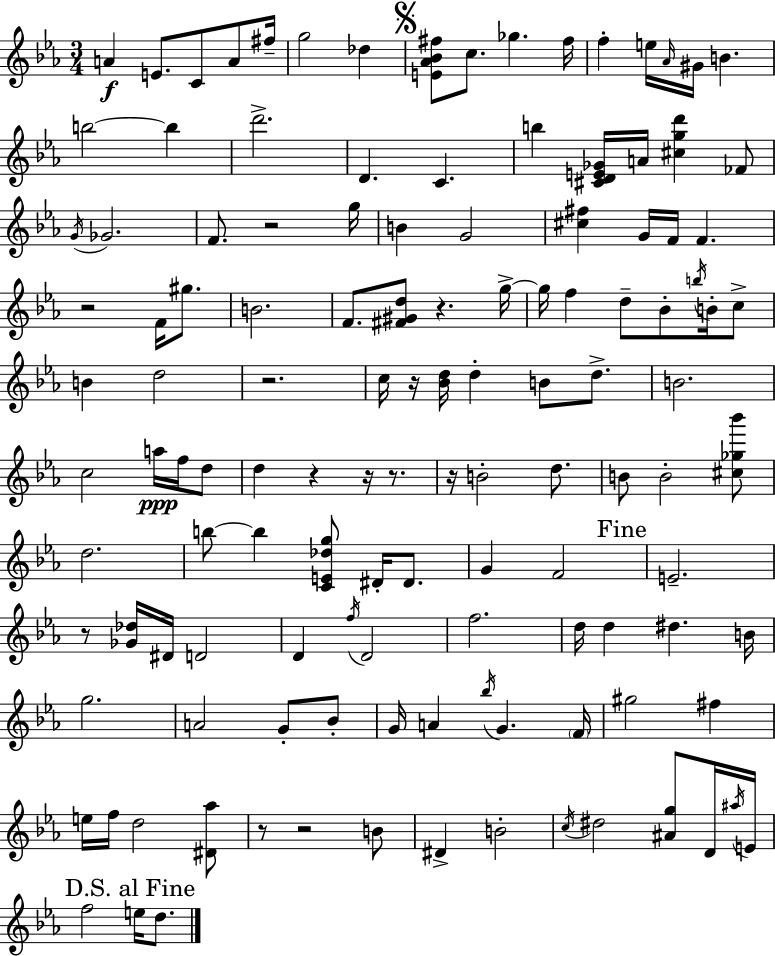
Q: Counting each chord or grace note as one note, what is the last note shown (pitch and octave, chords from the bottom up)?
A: D5